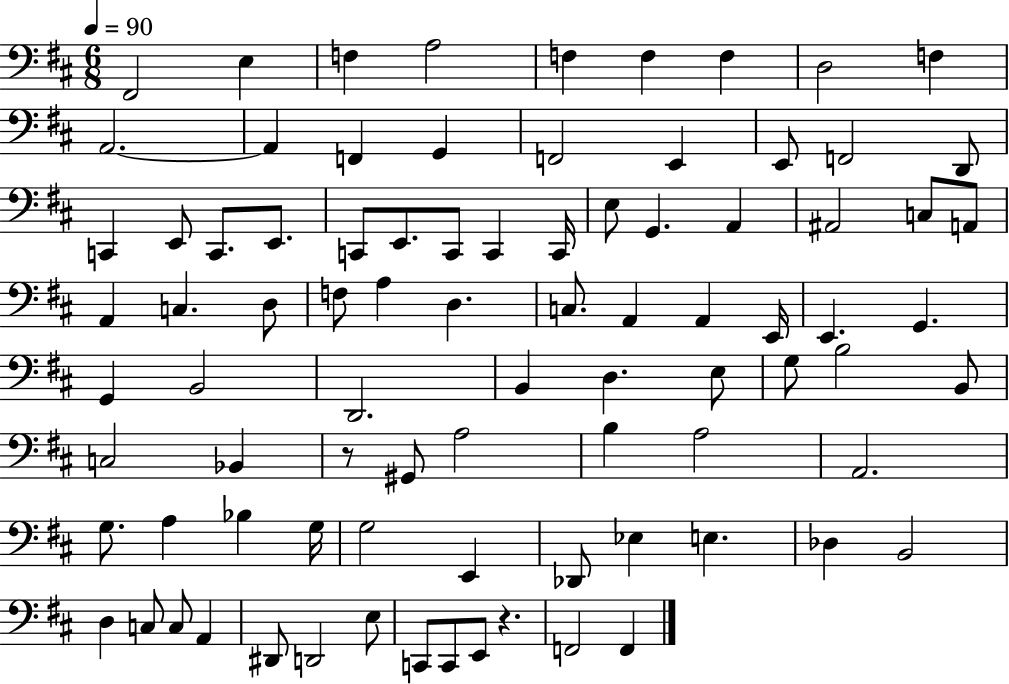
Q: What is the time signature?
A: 6/8